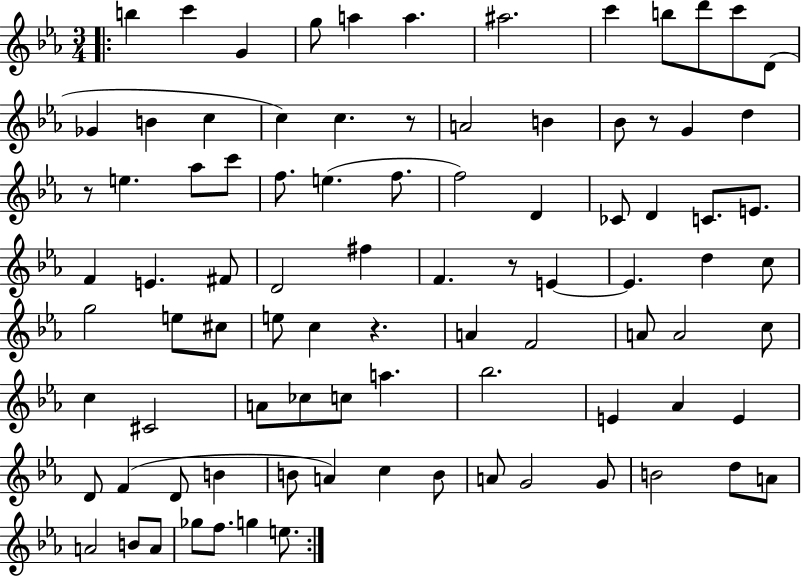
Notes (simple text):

B5/q C6/q G4/q G5/e A5/q A5/q. A#5/h. C6/q B5/e D6/e C6/e D4/e Gb4/q B4/q C5/q C5/q C5/q. R/e A4/h B4/q Bb4/e R/e G4/q D5/q R/e E5/q. Ab5/e C6/e F5/e. E5/q. F5/e. F5/h D4/q Cb4/e D4/q C4/e. E4/e. F4/q E4/q. F#4/e D4/h F#5/q F4/q. R/e E4/q E4/q. D5/q C5/e G5/h E5/e C#5/e E5/e C5/q R/q. A4/q F4/h A4/e A4/h C5/e C5/q C#4/h A4/e Cb5/e C5/e A5/q. Bb5/h. E4/q Ab4/q E4/q D4/e F4/q D4/e B4/q B4/e A4/q C5/q B4/e A4/e G4/h G4/e B4/h D5/e A4/e A4/h B4/e A4/e Gb5/e F5/e. G5/q E5/e.